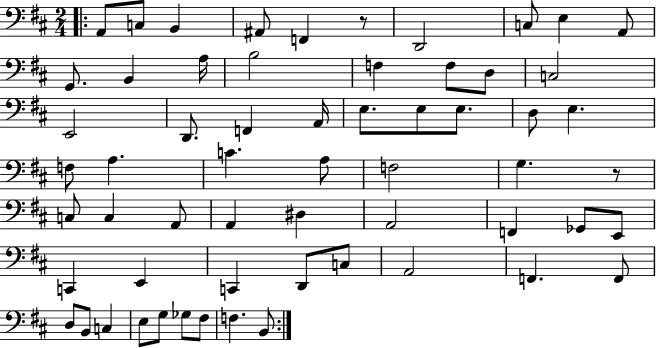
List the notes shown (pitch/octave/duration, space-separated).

A2/e C3/e B2/q A#2/e F2/q R/e D2/h C3/e E3/q A2/e G2/e. B2/q A3/s B3/h F3/q F3/e D3/e C3/h E2/h D2/e. F2/q A2/s E3/e. E3/e E3/e. D3/e E3/q. F3/e A3/q. C4/q. A3/e F3/h G3/q. R/e C3/e C3/q A2/e A2/q D#3/q A2/h F2/q Gb2/e E2/e C2/q E2/q C2/q D2/e C3/e A2/h F2/q. F2/e D3/e B2/e C3/q E3/e G3/e Gb3/e F#3/e F3/q. B2/e